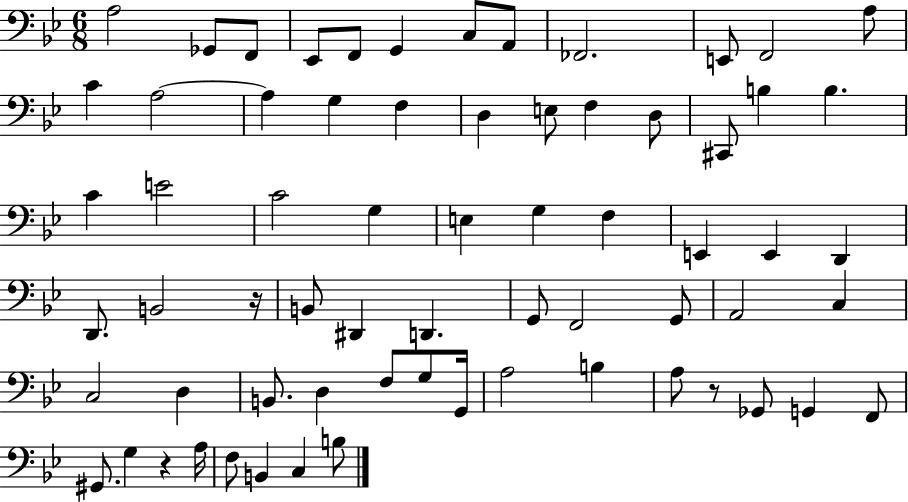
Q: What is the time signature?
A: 6/8